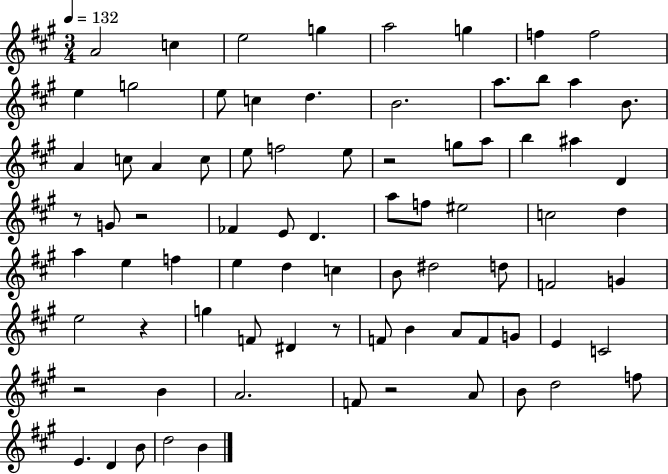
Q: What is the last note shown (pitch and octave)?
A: B4